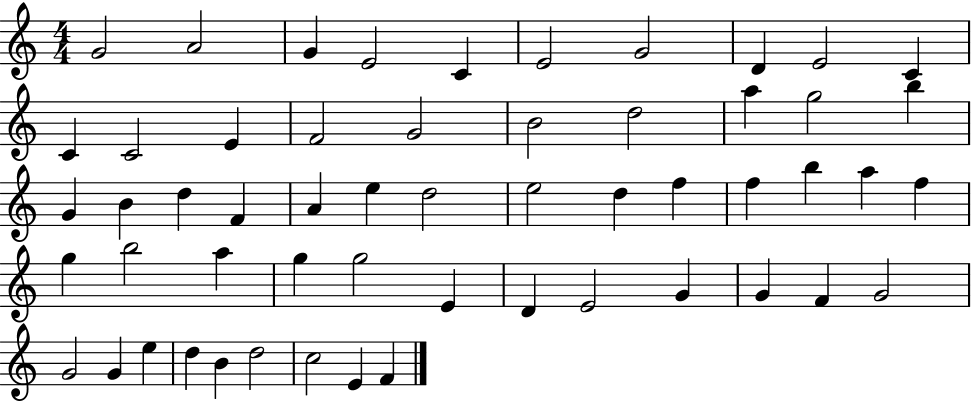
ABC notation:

X:1
T:
M:4/4
L:1/8
K:C
G4 A4 | G2 E4 C2 | E4 G4 | D2 E4 C2 |
C2 C4 E2 | F4 G4 | B4 d4 | a2 g4 b2 |
G2 B2 d2 F2 | A2 e2 d4 | e4 d2 f2 | f2 b2 a2 f2 |
g2 b4 a2 | g2 g4 E2 | D2 E4 G2 | G2 F2 G4 |
G4 G2 e2 | d2 B2 d4 | c4 E2 F2 |]